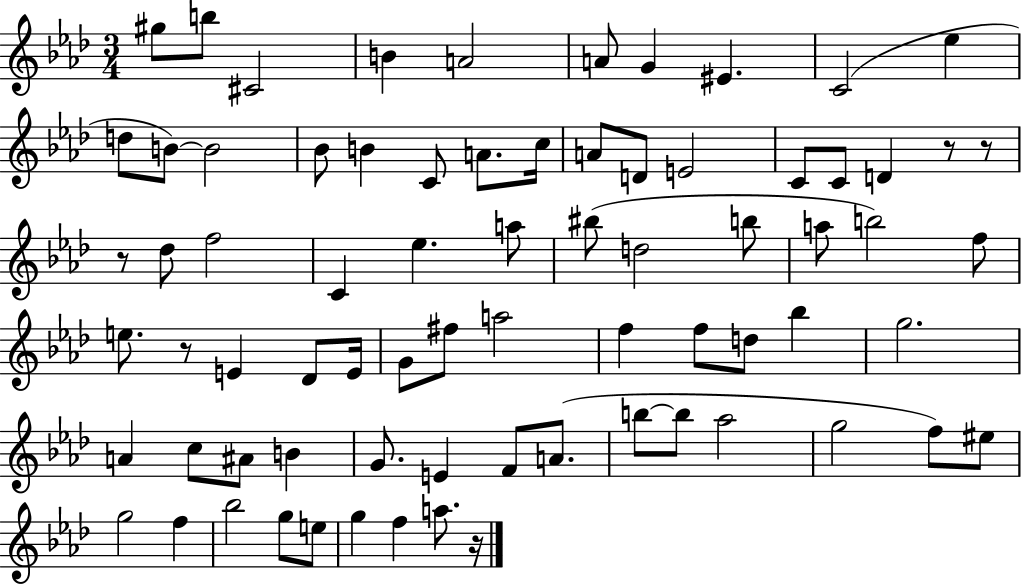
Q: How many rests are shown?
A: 5